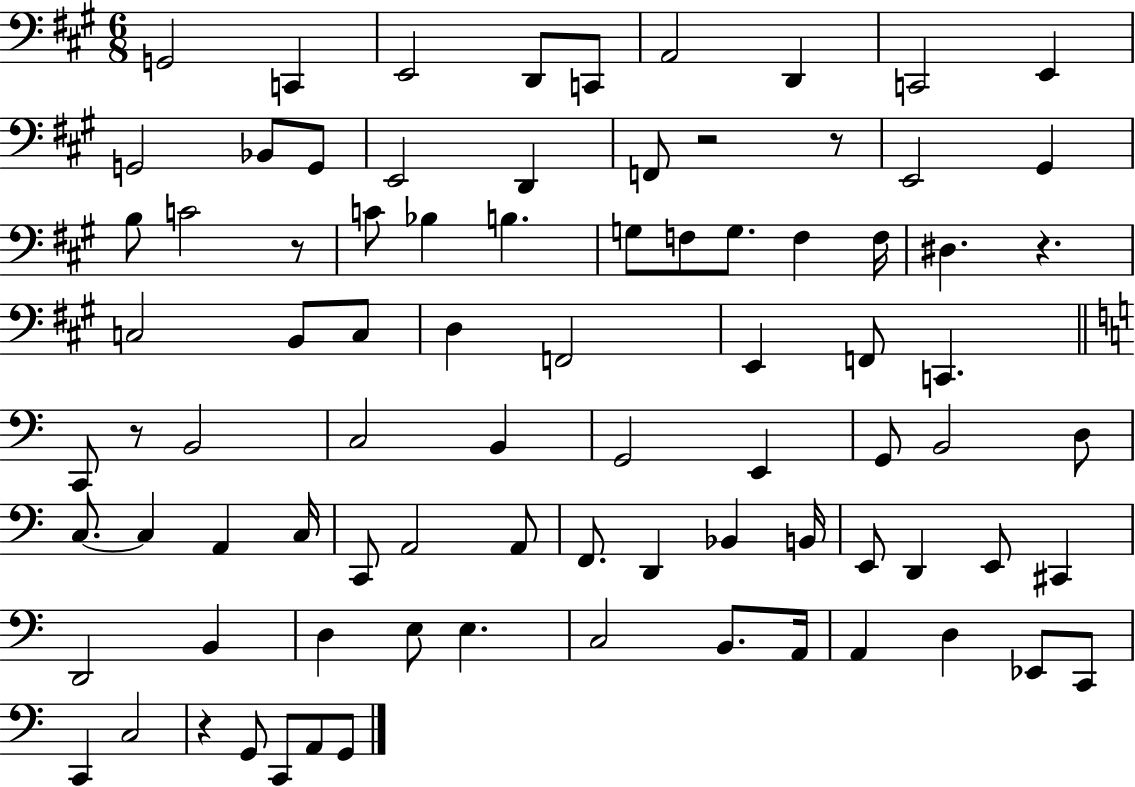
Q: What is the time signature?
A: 6/8